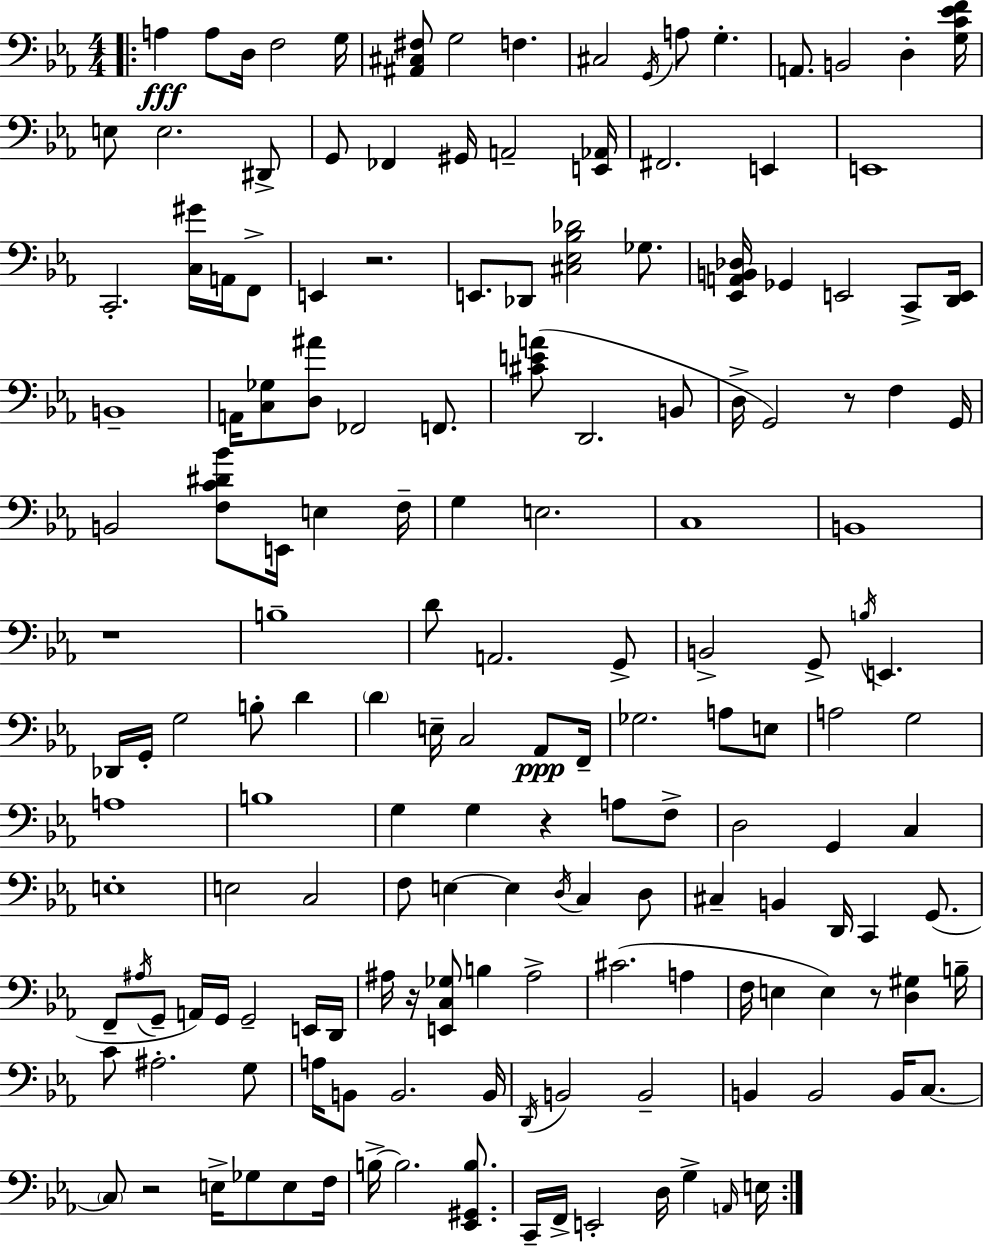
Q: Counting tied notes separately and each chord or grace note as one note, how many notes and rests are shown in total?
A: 164